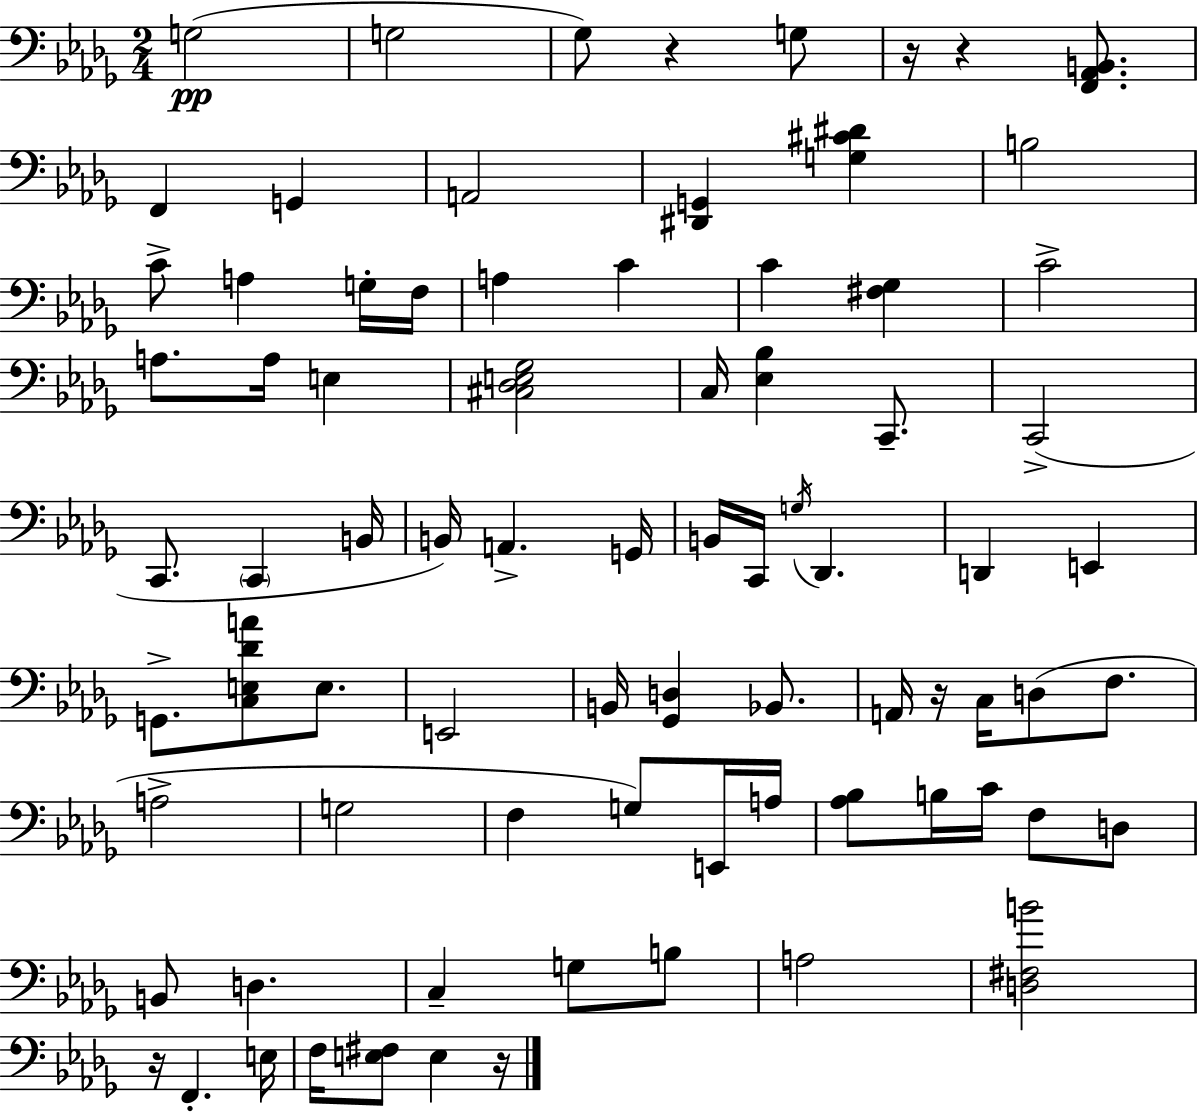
G3/h G3/h Gb3/e R/q G3/e R/s R/q [F2,Ab2,B2]/e. F2/q G2/q A2/h [D#2,G2]/q [G3,C#4,D#4]/q B3/h C4/e A3/q G3/s F3/s A3/q C4/q C4/q [F#3,Gb3]/q C4/h A3/e. A3/s E3/q [C#3,Db3,E3,Gb3]/h C3/s [Eb3,Bb3]/q C2/e. C2/h C2/e. C2/q B2/s B2/s A2/q. G2/s B2/s C2/s {G3/s} Db2/q. D2/q E2/q G2/e. [C3,E3,Db4,A4]/e E3/e. E2/h B2/s [Gb2,D3]/q Bb2/e. A2/s R/s C3/s D3/e F3/e. A3/h G3/h F3/q G3/e E2/s A3/s [Ab3,Bb3]/e B3/s C4/s F3/e D3/e B2/e D3/q. C3/q G3/e B3/e A3/h [D3,F#3,B4]/h R/s F2/q. E3/s F3/s [E3,F#3]/e E3/q R/s